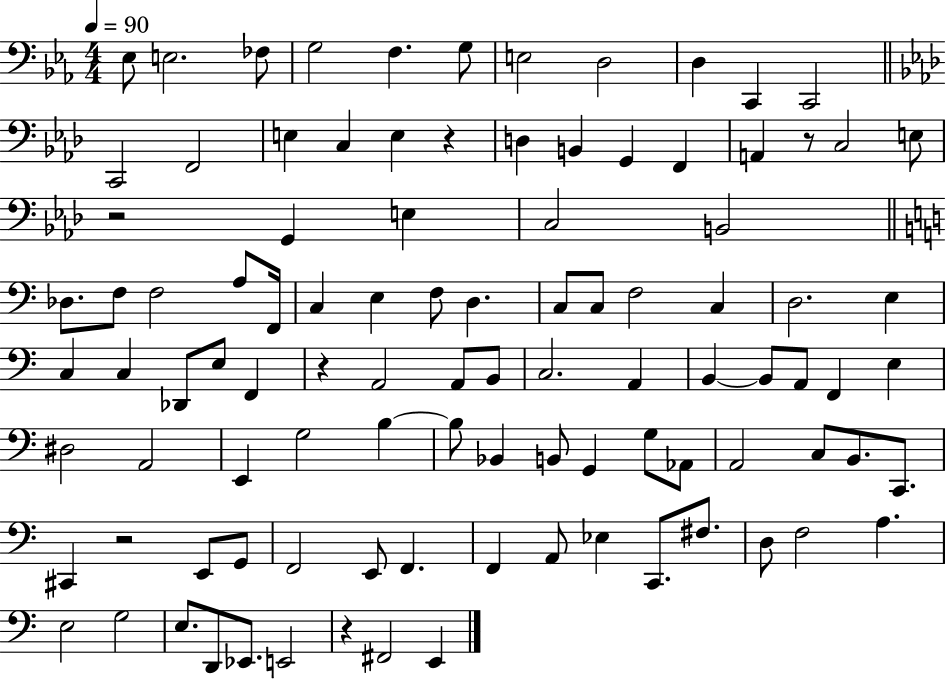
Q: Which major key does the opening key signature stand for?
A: Eb major